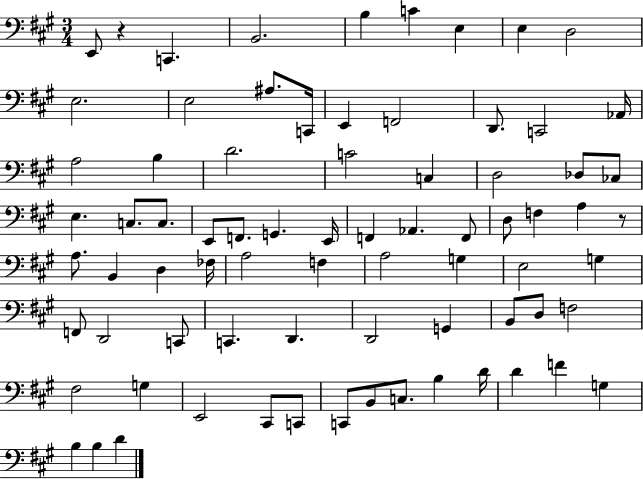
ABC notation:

X:1
T:
M:3/4
L:1/8
K:A clef=bass
E,, z2 =C,,3 | B,,6 | B,2 =C2 E,2 | E,2 D,4 |
E,6 | E,4 ^A,3/2 =C,,/2 | E,,2 =F,,4 | D,,3/2 =C,,4 _A,,/2 |
A,4 B,2 | D6 | =C4 =C,2 | D,4 _D, _C, |
E,3 =C,3/2 =C,3/2 | E,, =F,,3/2 =G,,3 E,,/2 | =F,,2 _A,,3 =F,, | D, =F,2 A,2 z |
A,3/2 B,,2 D,2 _F,/2 | A,4 =F,2 | A,4 =G,2 | E,4 =G,2 |
=F,, D,,4 =C,, | =C,,3 D,,3 | D,,4 =G,,2 | B,, D, =F,4 |
F,4 =G,2 | E,,4 C,, =C,, | =C,, B,, =C,3/2 B,2 D/2 | D2 =F2 =G,2 |
B,2 B,2 D2 |]